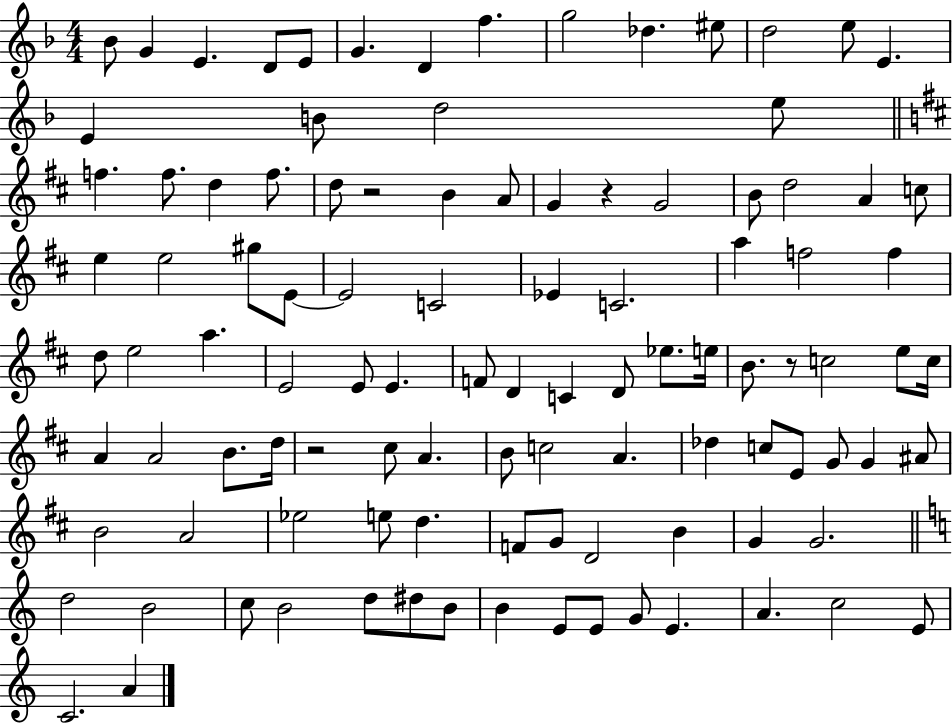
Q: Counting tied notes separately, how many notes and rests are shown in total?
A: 105